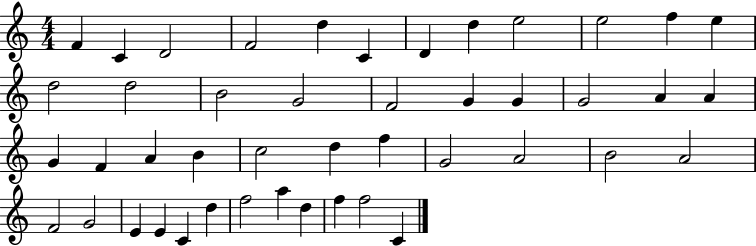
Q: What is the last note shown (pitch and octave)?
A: C4